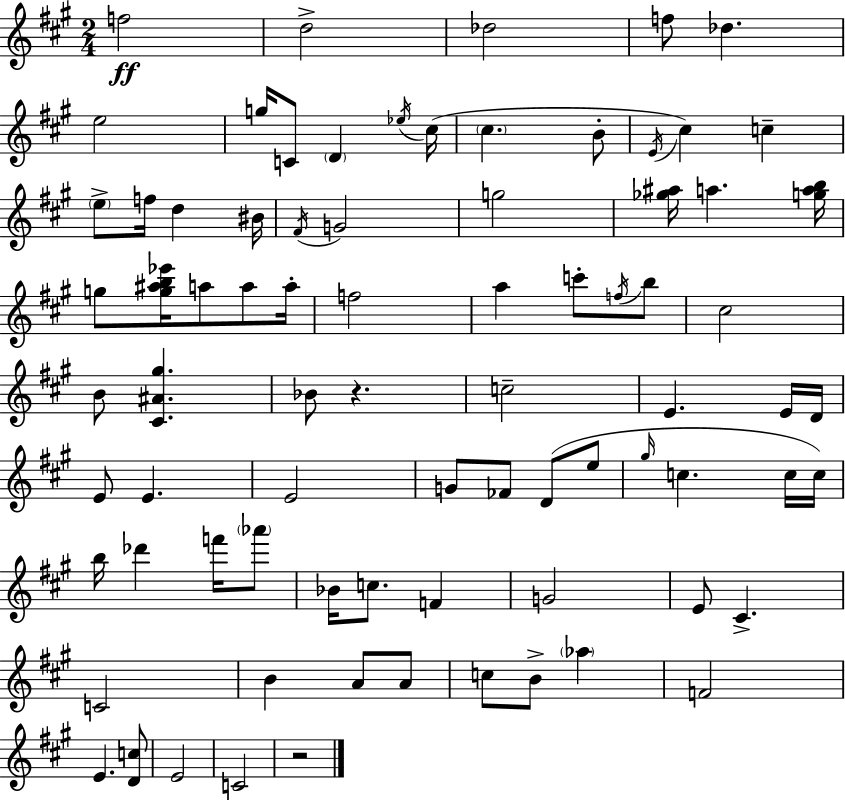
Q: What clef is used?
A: treble